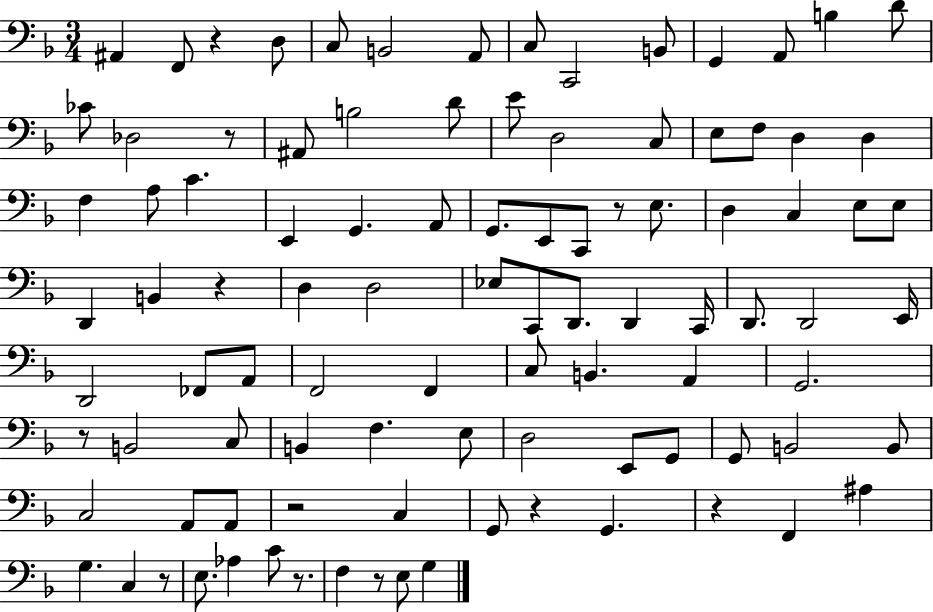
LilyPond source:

{
  \clef bass
  \numericTimeSignature
  \time 3/4
  \key f \major
  ais,4 f,8 r4 d8 | c8 b,2 a,8 | c8 c,2 b,8 | g,4 a,8 b4 d'8 | \break ces'8 des2 r8 | ais,8 b2 d'8 | e'8 d2 c8 | e8 f8 d4 d4 | \break f4 a8 c'4. | e,4 g,4. a,8 | g,8. e,8 c,8 r8 e8. | d4 c4 e8 e8 | \break d,4 b,4 r4 | d4 d2 | ees8 c,8 d,8. d,4 c,16 | d,8. d,2 e,16 | \break d,2 fes,8 a,8 | f,2 f,4 | c8 b,4. a,4 | g,2. | \break r8 b,2 c8 | b,4 f4. e8 | d2 e,8 g,8 | g,8 b,2 b,8 | \break c2 a,8 a,8 | r2 c4 | g,8 r4 g,4. | r4 f,4 ais4 | \break g4. c4 r8 | e8. aes4 c'8 r8. | f4 r8 e8 g4 | \bar "|."
}